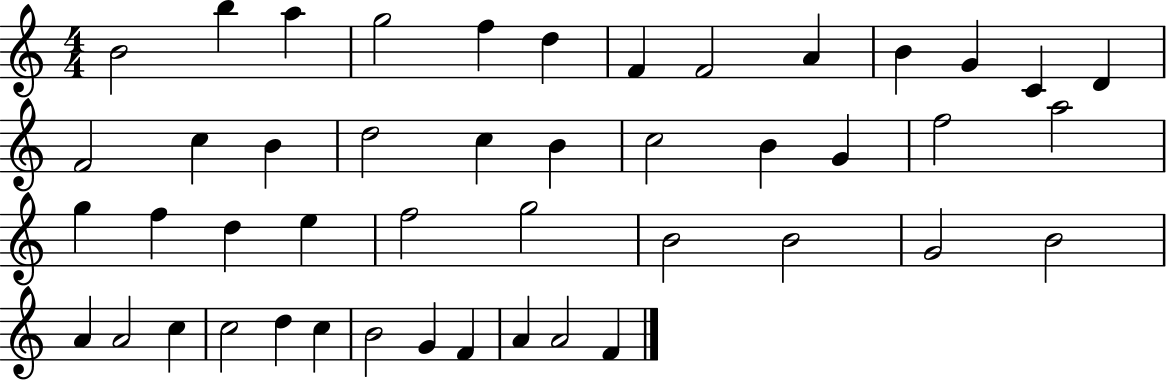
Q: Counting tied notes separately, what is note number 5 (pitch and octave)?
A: F5